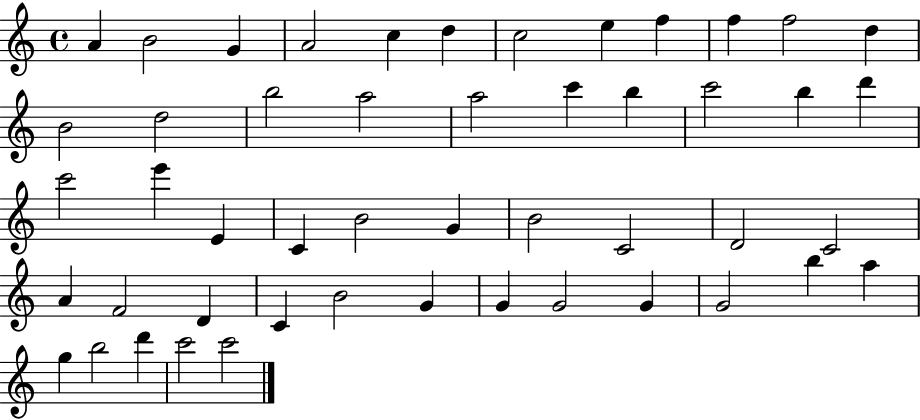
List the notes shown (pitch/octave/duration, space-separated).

A4/q B4/h G4/q A4/h C5/q D5/q C5/h E5/q F5/q F5/q F5/h D5/q B4/h D5/h B5/h A5/h A5/h C6/q B5/q C6/h B5/q D6/q C6/h E6/q E4/q C4/q B4/h G4/q B4/h C4/h D4/h C4/h A4/q F4/h D4/q C4/q B4/h G4/q G4/q G4/h G4/q G4/h B5/q A5/q G5/q B5/h D6/q C6/h C6/h